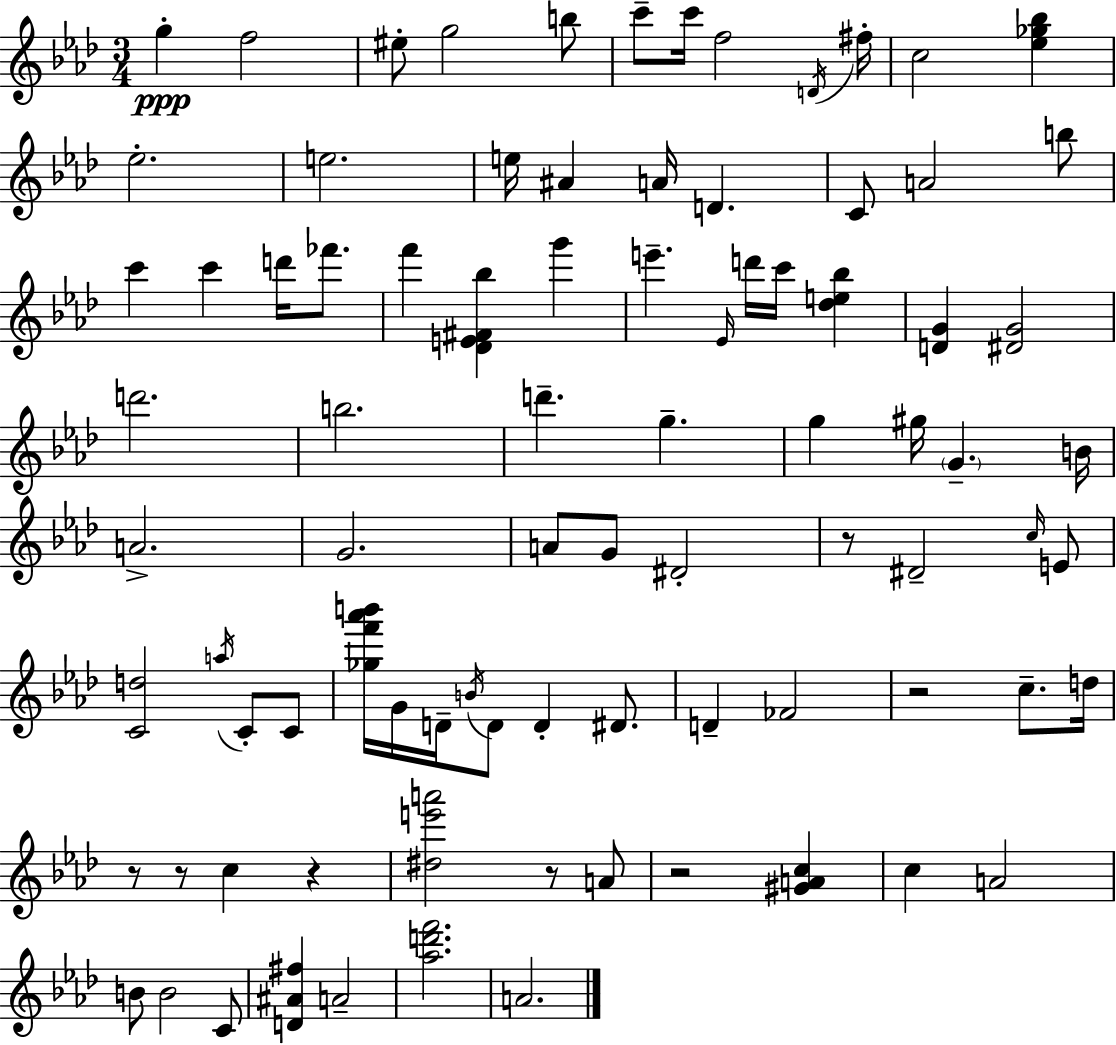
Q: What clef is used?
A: treble